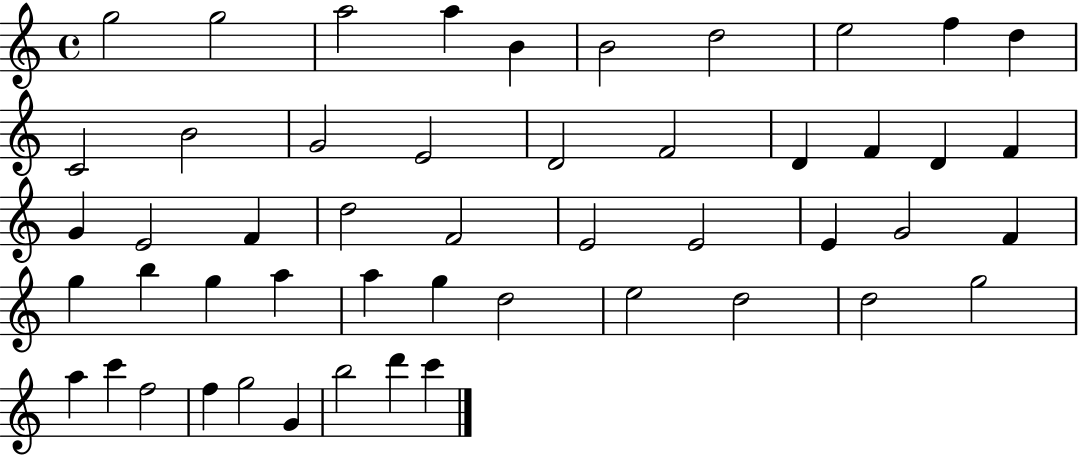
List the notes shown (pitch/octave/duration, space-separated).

G5/h G5/h A5/h A5/q B4/q B4/h D5/h E5/h F5/q D5/q C4/h B4/h G4/h E4/h D4/h F4/h D4/q F4/q D4/q F4/q G4/q E4/h F4/q D5/h F4/h E4/h E4/h E4/q G4/h F4/q G5/q B5/q G5/q A5/q A5/q G5/q D5/h E5/h D5/h D5/h G5/h A5/q C6/q F5/h F5/q G5/h G4/q B5/h D6/q C6/q